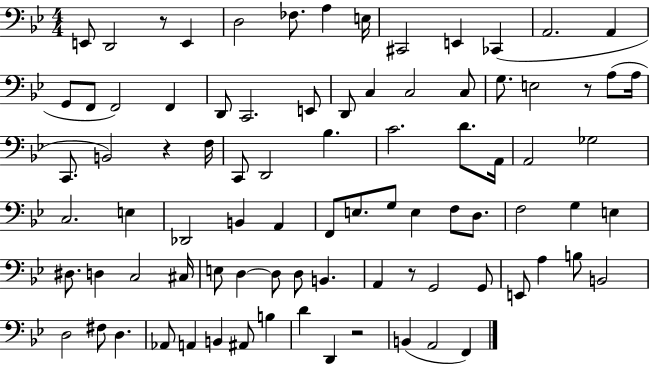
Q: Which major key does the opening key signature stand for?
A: Bb major